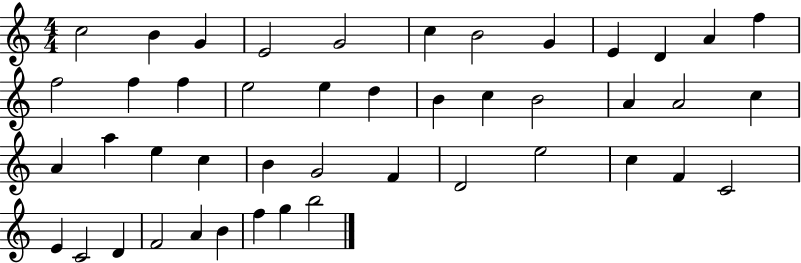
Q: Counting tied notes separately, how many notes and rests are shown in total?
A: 45